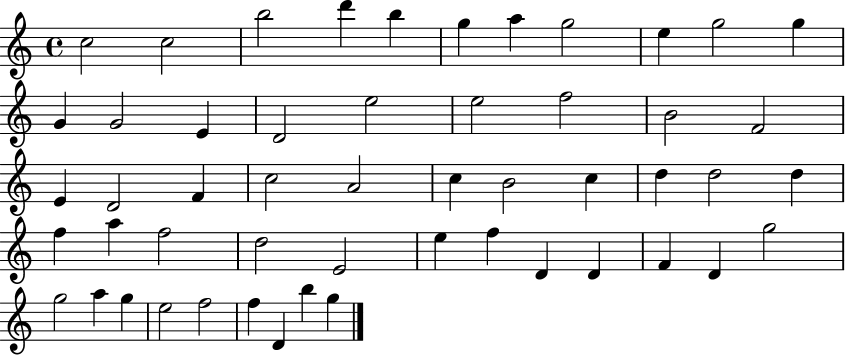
X:1
T:
M:C
L:1/8
K:C
c4 c4 | b4 d'2 b2 | g2 a2 g4 | e2 g4 g2 |
G2 G4 E2 | D4 e4 | e4 f4 | B4 F4 |
E2 D4 F2 | c4 A4 | c2 B4 c2 | d2 d4 d2 |
f2 a2 f4 | d4 E4 | e2 f2 D2 D2 | F2 D2 g4 |
g4 a2 g2 | e4 f4 | f2 D2 b2 g2 |]